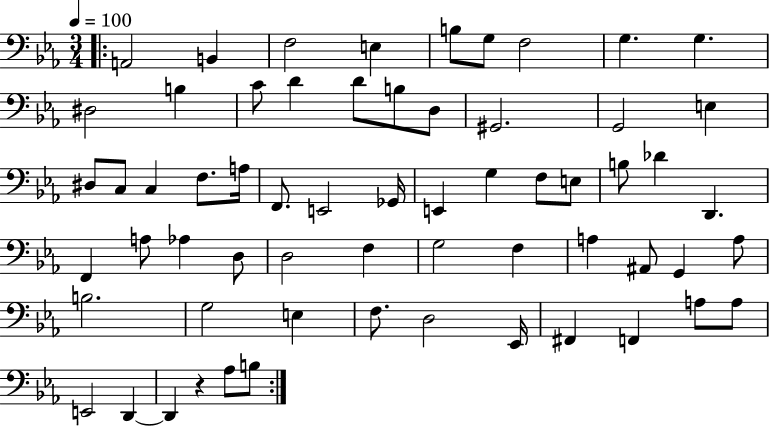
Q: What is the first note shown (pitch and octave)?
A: A2